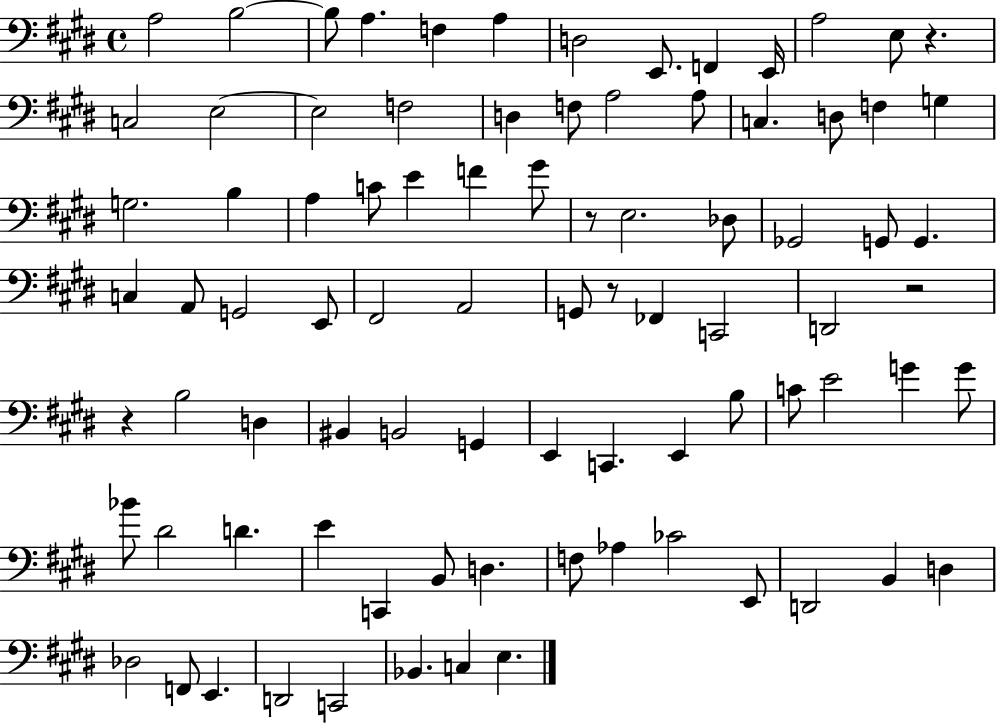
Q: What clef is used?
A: bass